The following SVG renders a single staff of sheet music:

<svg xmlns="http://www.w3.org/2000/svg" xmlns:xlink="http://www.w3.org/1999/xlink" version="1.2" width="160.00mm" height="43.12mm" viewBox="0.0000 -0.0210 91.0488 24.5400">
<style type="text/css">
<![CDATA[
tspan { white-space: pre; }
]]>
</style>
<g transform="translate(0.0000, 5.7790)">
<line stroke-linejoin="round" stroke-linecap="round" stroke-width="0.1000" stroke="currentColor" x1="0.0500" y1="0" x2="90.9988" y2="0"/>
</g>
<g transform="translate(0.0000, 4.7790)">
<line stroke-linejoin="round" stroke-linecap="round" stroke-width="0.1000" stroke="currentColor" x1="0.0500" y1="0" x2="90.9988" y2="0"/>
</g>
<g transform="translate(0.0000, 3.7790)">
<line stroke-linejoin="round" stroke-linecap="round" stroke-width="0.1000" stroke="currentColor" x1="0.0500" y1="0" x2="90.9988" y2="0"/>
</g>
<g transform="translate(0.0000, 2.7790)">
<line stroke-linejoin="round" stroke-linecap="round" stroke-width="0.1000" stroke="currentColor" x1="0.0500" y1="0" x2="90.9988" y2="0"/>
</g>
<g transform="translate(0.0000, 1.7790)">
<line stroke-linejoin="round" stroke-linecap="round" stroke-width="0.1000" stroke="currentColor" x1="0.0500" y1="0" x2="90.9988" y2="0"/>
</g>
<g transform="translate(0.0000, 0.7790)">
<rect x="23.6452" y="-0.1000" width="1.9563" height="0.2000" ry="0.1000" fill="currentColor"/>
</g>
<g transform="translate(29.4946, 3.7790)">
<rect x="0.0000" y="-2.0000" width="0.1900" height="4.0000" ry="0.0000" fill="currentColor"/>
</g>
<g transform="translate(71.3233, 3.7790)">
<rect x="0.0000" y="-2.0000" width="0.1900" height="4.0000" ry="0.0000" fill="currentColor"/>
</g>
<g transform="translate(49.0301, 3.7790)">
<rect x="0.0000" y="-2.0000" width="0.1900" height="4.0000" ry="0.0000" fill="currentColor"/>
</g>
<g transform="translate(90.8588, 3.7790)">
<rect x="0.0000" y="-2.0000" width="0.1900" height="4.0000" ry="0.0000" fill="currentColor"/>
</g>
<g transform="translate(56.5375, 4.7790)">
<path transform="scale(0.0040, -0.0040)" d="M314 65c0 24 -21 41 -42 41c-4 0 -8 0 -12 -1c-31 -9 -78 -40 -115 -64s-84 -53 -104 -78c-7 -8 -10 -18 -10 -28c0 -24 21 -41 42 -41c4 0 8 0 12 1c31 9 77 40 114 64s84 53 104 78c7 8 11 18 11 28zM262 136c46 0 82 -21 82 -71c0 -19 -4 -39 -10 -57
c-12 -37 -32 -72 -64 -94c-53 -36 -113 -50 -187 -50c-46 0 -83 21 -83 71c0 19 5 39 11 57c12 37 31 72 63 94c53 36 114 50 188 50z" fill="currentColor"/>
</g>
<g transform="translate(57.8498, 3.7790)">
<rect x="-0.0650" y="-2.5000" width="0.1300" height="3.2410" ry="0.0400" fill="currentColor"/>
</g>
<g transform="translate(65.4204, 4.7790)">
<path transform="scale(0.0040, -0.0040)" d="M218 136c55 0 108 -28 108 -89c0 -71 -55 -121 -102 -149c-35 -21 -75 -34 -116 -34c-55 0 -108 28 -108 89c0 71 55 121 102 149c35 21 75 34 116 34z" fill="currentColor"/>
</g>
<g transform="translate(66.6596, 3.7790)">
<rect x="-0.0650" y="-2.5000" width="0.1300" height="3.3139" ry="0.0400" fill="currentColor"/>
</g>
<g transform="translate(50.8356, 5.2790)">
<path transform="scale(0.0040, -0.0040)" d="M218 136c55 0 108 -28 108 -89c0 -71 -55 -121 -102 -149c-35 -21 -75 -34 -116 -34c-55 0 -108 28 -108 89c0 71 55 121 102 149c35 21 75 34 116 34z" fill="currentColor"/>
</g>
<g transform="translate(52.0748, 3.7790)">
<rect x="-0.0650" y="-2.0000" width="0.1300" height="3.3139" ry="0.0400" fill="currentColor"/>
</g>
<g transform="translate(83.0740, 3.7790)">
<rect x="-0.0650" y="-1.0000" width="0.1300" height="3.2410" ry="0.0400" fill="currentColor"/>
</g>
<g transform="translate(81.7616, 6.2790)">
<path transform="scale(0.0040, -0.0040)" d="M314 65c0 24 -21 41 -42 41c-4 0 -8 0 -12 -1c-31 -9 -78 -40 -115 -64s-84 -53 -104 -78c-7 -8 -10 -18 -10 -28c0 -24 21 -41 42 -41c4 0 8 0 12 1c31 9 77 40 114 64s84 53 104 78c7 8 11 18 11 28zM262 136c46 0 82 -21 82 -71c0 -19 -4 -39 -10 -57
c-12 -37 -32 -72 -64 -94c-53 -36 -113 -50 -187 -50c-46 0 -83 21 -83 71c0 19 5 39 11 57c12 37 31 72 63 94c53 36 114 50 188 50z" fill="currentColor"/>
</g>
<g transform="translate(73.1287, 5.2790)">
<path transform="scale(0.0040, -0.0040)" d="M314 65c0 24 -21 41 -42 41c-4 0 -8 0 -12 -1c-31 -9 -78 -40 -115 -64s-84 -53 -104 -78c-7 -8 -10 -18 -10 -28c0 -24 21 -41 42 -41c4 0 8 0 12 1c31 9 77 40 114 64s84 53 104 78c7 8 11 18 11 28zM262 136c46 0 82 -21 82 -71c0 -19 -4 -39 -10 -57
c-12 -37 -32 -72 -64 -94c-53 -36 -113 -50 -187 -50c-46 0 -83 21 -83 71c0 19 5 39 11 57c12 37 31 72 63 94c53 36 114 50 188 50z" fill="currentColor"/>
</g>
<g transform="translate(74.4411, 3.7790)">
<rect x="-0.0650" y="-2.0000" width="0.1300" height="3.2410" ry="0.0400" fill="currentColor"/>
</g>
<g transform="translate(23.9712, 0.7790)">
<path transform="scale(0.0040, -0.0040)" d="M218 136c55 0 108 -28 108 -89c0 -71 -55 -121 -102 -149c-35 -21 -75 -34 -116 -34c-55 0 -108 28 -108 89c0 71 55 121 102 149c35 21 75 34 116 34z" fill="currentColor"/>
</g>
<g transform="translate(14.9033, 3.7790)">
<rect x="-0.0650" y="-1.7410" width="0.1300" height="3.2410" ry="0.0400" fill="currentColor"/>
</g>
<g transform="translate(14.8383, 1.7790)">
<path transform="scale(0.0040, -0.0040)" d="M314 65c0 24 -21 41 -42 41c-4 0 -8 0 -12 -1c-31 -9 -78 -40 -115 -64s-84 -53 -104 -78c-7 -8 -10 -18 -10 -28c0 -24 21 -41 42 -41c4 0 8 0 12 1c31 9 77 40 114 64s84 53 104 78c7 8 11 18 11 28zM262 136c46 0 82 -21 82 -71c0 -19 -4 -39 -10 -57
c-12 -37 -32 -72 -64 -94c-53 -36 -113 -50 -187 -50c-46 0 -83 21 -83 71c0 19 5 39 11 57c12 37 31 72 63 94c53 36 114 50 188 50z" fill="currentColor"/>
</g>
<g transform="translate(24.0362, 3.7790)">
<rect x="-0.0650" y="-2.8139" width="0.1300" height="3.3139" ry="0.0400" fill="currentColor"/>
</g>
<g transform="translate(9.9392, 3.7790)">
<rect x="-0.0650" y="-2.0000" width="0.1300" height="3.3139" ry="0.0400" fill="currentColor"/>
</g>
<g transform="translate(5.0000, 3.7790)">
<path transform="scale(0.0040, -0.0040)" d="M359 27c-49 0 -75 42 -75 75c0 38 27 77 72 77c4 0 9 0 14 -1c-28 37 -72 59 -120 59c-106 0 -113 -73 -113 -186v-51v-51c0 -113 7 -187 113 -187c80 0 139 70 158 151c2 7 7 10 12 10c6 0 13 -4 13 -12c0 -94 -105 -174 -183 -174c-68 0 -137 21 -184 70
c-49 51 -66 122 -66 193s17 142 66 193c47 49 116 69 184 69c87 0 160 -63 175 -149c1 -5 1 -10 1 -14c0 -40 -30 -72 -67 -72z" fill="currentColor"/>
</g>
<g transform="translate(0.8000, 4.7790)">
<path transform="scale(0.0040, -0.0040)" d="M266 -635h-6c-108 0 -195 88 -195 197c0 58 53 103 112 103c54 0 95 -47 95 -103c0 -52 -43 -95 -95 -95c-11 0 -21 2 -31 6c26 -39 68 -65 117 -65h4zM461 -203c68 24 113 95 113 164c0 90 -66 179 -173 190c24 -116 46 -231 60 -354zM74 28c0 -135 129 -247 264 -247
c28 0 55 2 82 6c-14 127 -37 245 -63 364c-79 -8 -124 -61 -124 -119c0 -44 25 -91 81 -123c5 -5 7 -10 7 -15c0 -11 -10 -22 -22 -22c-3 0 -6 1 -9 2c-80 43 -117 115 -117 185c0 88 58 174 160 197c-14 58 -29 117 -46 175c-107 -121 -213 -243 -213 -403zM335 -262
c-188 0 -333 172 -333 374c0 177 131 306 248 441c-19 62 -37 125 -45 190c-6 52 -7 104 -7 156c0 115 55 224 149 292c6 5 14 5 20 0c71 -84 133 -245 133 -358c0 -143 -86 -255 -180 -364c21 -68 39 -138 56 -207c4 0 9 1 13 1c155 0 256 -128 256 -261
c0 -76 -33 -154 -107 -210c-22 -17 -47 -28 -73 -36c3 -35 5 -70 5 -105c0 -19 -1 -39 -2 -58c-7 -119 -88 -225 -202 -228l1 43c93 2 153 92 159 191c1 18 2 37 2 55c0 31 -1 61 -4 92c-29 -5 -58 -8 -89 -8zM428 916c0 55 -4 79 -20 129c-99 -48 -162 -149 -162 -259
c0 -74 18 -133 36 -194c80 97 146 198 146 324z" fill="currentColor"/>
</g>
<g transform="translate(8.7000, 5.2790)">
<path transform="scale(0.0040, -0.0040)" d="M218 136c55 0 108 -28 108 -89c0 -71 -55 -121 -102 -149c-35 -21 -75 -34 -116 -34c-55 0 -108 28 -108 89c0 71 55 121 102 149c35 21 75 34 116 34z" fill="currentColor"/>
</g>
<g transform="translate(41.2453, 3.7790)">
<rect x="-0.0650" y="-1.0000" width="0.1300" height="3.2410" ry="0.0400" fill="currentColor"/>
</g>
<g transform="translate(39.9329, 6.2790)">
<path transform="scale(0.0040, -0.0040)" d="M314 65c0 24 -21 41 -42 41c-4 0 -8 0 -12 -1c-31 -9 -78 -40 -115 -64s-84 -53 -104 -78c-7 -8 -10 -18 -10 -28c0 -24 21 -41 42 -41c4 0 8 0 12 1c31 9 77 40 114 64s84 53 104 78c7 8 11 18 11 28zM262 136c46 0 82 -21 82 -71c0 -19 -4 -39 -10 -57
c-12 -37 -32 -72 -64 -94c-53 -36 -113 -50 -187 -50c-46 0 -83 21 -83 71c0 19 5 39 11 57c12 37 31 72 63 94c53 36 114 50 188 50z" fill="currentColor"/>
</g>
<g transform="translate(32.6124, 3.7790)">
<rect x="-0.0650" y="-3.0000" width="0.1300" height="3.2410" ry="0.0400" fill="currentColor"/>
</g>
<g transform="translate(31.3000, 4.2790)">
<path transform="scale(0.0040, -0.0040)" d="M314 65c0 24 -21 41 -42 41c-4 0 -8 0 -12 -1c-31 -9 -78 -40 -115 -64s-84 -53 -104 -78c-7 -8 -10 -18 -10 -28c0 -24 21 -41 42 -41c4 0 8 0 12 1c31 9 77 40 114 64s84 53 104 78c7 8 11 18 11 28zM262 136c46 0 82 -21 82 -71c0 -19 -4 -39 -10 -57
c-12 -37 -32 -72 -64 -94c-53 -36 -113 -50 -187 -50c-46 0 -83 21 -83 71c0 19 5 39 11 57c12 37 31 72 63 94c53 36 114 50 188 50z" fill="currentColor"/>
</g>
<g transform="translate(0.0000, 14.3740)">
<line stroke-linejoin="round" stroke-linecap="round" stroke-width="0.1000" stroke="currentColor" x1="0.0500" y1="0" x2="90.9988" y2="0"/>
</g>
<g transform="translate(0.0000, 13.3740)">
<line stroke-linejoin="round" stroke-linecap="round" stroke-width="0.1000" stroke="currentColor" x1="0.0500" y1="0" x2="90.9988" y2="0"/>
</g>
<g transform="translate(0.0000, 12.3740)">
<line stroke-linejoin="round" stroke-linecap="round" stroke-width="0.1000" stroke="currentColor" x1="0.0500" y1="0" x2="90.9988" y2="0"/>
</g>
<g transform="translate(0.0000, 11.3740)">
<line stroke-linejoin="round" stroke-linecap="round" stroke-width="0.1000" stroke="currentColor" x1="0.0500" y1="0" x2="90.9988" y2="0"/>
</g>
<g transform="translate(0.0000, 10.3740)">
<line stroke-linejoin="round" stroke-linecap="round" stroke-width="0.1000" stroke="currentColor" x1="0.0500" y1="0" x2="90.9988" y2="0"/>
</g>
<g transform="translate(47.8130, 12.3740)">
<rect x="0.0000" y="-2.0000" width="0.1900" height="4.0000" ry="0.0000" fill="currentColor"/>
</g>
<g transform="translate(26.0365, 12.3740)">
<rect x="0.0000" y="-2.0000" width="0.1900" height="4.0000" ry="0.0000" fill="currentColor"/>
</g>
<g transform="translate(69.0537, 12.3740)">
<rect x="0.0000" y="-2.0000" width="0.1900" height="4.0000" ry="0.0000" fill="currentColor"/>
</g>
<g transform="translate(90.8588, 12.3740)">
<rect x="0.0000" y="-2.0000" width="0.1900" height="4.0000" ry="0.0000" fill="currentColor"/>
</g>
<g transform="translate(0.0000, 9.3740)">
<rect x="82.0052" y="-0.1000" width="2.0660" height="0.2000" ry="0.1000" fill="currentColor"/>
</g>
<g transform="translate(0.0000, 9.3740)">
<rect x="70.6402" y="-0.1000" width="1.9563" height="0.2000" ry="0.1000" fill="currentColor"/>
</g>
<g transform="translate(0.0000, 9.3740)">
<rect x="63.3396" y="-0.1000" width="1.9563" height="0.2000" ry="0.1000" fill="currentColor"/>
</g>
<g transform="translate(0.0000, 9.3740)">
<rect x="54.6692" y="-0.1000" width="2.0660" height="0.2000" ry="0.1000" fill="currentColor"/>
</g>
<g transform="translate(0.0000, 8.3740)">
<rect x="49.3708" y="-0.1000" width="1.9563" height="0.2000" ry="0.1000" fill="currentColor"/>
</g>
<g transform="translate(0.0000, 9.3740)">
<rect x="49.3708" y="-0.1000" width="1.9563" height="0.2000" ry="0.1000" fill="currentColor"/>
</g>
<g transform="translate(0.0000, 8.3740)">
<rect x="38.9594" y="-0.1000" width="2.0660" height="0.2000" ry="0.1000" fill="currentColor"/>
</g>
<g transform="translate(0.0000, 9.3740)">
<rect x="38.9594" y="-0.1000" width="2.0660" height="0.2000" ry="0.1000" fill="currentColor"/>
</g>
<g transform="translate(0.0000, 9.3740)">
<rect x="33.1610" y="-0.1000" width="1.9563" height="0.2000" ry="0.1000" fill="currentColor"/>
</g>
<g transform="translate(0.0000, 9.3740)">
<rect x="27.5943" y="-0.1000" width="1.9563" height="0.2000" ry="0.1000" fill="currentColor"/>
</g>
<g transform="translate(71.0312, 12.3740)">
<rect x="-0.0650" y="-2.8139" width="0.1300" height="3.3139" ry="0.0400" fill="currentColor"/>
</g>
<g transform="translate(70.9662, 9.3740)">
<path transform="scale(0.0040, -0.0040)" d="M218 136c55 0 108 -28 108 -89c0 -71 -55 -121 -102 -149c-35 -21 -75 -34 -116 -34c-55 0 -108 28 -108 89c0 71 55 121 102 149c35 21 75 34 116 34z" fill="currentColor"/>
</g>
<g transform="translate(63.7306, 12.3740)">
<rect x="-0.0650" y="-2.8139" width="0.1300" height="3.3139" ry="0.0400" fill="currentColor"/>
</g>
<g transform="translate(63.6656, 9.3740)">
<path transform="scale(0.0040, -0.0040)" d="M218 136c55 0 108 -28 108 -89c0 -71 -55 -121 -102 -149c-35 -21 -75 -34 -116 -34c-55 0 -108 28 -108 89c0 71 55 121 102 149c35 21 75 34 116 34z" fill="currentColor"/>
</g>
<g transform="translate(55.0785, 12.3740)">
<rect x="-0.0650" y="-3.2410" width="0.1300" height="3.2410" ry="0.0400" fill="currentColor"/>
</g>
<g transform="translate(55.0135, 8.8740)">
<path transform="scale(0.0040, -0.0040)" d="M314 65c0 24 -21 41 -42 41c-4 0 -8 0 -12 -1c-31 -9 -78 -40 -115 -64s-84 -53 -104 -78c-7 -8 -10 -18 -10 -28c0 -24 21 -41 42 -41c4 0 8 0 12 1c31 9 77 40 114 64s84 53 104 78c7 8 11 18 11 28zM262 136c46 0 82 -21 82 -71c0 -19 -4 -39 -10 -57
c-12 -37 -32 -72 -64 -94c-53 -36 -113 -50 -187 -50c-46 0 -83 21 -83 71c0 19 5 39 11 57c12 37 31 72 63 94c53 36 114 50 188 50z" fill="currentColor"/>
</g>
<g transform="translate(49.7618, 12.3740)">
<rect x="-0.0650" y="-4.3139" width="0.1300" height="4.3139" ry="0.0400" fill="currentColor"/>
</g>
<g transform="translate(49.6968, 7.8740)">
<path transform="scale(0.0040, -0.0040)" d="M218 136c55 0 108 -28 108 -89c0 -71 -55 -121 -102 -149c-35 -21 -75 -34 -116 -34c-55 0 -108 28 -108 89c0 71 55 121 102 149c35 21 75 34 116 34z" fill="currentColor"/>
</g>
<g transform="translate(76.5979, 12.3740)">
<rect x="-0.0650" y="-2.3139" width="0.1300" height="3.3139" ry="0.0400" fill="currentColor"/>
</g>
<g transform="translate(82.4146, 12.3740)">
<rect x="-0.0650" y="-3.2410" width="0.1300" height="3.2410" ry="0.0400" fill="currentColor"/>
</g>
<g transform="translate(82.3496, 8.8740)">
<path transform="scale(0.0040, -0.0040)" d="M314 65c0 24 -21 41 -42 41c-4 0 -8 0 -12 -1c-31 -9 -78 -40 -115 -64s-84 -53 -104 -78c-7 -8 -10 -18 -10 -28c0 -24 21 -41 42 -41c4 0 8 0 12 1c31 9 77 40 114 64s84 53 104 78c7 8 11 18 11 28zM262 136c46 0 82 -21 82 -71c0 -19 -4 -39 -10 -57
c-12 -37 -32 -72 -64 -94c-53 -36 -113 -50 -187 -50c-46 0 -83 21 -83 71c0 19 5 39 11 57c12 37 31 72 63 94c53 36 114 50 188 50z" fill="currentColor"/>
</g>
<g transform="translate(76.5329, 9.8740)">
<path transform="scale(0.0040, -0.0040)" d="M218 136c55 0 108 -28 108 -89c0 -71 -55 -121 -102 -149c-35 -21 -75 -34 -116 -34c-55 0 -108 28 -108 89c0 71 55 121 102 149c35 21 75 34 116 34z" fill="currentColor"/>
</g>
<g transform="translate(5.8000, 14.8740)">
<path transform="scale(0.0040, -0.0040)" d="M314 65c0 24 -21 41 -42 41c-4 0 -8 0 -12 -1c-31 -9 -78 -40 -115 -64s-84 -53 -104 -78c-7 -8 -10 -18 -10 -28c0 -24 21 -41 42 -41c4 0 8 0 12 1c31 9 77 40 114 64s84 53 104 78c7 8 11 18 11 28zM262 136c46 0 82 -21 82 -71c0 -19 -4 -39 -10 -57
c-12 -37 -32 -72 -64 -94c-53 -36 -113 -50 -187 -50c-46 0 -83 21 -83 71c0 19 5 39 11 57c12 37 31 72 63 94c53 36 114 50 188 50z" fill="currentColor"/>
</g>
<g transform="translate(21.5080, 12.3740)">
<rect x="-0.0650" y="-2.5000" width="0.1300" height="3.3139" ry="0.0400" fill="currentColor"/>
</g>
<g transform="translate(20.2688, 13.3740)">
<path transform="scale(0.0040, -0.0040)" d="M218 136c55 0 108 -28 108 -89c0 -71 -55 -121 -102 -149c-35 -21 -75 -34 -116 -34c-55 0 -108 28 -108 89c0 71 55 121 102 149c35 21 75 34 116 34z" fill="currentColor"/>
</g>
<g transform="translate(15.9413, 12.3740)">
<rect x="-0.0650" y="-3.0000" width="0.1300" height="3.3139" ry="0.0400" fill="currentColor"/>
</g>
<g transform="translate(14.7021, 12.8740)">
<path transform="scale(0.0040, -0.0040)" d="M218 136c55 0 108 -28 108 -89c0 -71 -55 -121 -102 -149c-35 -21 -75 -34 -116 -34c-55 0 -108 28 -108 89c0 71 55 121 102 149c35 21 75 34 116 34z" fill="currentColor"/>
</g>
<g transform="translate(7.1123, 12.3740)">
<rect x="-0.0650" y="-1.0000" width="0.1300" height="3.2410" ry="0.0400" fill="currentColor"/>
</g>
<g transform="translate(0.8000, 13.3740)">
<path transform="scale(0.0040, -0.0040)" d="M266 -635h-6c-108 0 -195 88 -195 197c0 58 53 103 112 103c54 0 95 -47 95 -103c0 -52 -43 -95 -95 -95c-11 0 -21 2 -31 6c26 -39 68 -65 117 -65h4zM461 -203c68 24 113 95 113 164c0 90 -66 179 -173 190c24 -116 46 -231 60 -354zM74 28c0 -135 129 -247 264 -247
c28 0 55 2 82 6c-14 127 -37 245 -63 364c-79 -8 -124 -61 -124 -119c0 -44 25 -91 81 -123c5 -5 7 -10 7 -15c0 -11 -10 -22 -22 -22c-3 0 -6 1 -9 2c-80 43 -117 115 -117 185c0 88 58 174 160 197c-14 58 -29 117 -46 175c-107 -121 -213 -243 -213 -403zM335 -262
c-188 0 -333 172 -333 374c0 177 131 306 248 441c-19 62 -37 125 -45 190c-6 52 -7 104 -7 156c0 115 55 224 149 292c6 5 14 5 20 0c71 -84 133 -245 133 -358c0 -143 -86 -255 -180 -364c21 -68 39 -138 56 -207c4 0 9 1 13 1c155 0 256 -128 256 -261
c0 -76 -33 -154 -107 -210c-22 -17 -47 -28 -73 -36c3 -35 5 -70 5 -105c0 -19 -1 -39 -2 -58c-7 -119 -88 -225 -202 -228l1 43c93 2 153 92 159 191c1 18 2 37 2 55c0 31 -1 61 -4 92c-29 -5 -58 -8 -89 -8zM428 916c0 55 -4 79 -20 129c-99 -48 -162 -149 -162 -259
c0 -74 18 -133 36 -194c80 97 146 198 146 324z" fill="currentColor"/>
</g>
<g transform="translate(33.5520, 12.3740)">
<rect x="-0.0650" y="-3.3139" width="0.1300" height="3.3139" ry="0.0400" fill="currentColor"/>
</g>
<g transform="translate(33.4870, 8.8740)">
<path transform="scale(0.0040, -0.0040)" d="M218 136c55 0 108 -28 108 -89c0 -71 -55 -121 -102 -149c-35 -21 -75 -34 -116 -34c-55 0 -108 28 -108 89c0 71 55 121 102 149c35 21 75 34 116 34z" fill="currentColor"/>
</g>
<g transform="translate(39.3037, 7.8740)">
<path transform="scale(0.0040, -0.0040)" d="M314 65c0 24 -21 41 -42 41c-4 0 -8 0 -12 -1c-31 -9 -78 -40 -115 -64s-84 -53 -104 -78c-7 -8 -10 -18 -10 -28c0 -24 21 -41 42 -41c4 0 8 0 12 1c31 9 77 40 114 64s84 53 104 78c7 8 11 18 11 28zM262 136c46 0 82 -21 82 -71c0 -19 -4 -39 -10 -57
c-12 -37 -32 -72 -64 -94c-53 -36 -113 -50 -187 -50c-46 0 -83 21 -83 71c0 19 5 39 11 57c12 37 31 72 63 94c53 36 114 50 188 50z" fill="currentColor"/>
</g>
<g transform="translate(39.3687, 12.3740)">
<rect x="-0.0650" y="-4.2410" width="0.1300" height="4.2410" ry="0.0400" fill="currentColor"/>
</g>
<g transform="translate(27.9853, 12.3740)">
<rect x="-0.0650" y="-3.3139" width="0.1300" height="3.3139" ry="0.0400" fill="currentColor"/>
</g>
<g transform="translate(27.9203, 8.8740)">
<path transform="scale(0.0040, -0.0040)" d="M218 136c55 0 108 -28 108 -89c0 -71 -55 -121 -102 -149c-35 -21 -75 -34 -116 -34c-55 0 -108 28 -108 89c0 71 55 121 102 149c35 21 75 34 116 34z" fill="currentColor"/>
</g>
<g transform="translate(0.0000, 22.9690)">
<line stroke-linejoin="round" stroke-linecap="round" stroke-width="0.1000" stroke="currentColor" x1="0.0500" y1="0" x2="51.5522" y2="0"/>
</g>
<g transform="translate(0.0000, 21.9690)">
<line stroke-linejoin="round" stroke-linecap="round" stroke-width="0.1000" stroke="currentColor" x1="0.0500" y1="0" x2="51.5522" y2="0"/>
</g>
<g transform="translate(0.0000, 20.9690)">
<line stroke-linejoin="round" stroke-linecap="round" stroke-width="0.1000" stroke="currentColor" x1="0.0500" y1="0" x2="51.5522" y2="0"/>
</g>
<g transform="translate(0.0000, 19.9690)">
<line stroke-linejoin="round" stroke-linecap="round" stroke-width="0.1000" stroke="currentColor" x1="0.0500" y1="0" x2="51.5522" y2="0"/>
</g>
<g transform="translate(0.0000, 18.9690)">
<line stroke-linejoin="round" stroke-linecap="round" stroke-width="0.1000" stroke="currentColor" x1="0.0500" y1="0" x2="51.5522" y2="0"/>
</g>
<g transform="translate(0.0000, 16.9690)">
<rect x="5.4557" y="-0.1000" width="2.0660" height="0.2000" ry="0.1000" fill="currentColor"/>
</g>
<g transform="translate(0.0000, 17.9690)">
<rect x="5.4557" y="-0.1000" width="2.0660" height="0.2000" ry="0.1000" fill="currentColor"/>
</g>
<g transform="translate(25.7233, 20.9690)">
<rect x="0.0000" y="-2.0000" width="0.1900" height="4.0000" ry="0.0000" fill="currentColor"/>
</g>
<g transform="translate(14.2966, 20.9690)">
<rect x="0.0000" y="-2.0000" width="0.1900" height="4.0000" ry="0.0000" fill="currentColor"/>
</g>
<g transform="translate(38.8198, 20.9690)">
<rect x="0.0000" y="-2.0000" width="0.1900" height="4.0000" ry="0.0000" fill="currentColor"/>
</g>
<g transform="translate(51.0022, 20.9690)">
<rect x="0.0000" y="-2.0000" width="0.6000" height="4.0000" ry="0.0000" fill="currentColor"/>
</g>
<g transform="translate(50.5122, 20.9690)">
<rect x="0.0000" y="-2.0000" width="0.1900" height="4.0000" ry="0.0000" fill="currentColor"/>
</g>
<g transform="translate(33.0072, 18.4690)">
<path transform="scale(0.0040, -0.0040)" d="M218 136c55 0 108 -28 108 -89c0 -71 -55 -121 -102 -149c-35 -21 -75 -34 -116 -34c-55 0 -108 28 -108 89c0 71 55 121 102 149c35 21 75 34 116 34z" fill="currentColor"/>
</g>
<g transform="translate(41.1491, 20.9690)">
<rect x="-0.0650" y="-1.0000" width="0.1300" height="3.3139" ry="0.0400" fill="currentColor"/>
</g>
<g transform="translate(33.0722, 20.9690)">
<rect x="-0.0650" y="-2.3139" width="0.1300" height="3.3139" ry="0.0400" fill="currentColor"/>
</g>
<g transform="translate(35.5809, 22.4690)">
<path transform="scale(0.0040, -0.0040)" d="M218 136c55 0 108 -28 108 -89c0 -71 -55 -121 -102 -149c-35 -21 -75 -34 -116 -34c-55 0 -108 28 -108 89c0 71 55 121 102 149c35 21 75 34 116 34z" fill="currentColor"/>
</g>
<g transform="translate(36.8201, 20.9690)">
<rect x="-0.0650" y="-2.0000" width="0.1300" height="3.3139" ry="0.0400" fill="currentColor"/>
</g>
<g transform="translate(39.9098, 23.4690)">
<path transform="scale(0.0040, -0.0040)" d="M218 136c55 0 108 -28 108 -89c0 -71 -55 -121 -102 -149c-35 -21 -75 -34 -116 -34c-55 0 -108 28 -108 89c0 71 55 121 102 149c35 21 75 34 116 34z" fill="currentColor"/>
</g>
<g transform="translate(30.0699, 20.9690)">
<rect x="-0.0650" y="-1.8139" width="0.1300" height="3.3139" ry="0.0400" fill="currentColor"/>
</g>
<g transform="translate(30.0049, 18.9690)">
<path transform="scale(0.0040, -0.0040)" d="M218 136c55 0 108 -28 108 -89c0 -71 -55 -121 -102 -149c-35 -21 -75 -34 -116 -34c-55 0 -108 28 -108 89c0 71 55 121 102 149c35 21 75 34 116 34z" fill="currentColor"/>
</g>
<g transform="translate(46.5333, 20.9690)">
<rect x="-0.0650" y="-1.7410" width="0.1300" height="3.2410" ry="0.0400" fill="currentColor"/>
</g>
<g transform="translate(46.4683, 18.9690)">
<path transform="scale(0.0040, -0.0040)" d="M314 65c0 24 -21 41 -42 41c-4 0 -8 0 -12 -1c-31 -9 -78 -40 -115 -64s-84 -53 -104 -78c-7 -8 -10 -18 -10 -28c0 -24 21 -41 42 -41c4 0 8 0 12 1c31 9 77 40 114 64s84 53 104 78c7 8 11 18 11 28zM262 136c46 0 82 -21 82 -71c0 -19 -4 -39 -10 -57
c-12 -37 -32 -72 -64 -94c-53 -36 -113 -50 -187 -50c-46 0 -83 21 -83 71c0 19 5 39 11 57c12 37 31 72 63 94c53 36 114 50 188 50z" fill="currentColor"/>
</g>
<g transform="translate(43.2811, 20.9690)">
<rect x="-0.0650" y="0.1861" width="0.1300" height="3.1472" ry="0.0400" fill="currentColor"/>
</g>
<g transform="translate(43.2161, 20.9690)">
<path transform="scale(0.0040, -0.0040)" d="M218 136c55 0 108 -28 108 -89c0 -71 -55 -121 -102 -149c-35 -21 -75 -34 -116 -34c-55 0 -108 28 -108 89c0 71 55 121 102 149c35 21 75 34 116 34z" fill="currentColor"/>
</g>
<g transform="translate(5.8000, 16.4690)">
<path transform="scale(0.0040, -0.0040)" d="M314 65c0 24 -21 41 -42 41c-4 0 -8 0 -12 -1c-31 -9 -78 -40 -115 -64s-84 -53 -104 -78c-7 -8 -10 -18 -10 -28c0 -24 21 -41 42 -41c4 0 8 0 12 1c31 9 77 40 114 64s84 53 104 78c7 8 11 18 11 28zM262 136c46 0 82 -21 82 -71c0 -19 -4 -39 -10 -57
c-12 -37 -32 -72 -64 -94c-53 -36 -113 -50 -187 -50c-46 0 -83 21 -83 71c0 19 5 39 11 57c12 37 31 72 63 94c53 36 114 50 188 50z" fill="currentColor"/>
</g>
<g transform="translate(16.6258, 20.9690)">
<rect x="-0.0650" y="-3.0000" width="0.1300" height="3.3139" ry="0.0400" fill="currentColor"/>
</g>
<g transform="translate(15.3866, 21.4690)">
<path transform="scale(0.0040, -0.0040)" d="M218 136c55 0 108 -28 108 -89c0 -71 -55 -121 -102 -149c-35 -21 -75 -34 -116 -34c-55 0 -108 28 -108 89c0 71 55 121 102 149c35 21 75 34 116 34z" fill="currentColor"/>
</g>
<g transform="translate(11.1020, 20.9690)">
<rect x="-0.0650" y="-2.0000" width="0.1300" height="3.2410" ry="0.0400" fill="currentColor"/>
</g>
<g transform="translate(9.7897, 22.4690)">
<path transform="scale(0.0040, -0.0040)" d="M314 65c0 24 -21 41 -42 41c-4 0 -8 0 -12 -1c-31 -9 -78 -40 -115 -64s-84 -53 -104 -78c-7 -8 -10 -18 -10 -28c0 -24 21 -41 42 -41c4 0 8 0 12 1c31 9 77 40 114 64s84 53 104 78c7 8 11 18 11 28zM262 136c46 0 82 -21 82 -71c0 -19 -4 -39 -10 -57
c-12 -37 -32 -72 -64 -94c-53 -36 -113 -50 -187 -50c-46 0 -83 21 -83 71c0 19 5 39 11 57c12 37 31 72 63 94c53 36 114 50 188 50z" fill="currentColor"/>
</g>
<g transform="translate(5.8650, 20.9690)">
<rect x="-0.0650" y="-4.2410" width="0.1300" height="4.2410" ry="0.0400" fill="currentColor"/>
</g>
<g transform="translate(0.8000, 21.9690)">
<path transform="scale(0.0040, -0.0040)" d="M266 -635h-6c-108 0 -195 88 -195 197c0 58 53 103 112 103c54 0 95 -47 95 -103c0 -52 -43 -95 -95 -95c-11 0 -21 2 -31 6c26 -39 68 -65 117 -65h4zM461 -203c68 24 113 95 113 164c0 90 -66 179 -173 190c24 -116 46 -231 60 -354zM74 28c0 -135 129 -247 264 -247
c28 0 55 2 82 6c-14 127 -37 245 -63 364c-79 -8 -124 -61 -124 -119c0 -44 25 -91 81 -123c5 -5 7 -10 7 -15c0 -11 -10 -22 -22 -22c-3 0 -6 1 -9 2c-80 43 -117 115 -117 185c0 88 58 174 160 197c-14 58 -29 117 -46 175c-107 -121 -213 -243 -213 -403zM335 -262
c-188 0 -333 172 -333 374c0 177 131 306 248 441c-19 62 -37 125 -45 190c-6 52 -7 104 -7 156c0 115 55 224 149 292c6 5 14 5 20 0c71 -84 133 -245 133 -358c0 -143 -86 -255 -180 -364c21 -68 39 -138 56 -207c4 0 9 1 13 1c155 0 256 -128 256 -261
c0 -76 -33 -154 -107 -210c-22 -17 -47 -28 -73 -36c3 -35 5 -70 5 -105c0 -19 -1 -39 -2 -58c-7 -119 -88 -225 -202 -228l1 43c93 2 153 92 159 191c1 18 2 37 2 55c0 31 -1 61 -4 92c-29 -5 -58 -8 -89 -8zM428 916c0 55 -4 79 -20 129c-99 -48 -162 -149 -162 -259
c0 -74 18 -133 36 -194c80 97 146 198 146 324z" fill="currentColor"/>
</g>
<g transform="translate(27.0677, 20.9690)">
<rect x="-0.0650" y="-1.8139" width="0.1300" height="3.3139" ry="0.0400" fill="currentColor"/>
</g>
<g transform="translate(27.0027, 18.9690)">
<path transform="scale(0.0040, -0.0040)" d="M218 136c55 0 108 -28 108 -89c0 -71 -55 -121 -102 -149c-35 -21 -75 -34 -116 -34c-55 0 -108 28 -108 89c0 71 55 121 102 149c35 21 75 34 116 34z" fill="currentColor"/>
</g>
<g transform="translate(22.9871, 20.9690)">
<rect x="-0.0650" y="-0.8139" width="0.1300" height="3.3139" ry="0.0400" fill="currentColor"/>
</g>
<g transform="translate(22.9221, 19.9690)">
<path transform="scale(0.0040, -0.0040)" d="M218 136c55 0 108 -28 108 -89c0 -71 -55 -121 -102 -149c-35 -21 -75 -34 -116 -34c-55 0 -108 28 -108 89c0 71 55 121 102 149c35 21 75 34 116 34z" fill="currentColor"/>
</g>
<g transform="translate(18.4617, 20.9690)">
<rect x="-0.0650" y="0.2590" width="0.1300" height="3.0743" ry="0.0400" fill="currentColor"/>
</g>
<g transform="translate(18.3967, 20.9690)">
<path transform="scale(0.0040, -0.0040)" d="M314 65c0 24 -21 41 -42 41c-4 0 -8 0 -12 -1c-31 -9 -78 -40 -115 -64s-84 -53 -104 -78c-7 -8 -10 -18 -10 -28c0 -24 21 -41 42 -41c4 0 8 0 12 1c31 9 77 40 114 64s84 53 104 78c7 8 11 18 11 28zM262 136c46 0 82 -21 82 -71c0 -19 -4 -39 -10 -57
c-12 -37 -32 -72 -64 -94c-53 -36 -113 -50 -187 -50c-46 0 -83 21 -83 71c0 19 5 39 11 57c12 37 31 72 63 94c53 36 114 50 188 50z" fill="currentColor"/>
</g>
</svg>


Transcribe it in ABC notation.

X:1
T:
M:C
L:1/8
K:C
F2 f4 a2 | A4 D4 | F2 G4 G2 | F4 D4 |
D4 A2 G2 | b2 b2 d'4 | d'2 b4 a2 | a2 g2 b4 |
d'4 F4 | A2 B4 d2 | f2 f2 g2 F2 | D2 B2 f4 |]